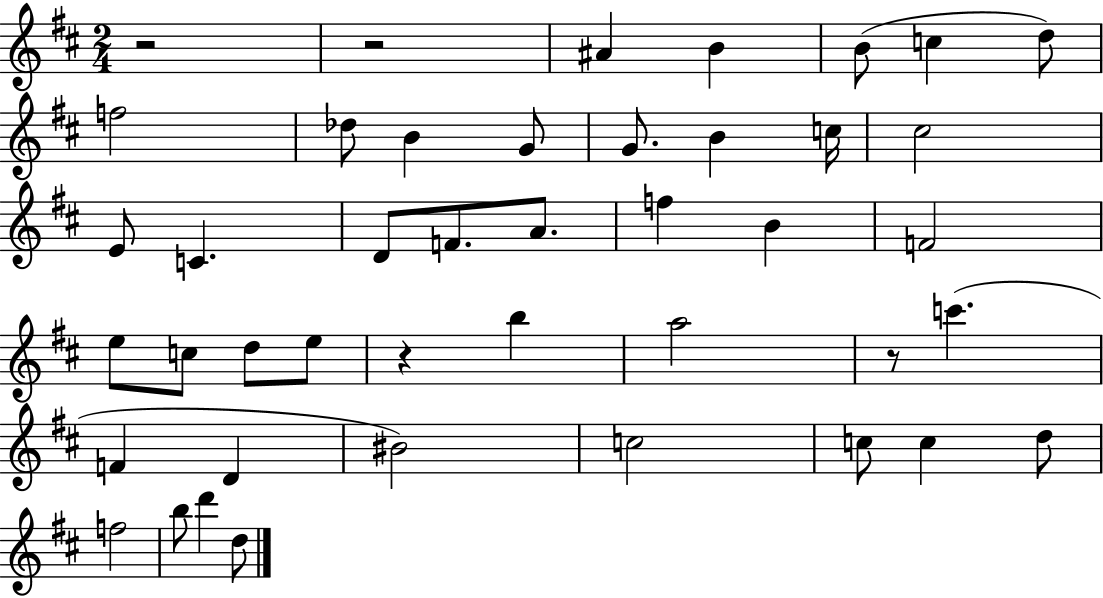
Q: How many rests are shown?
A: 4